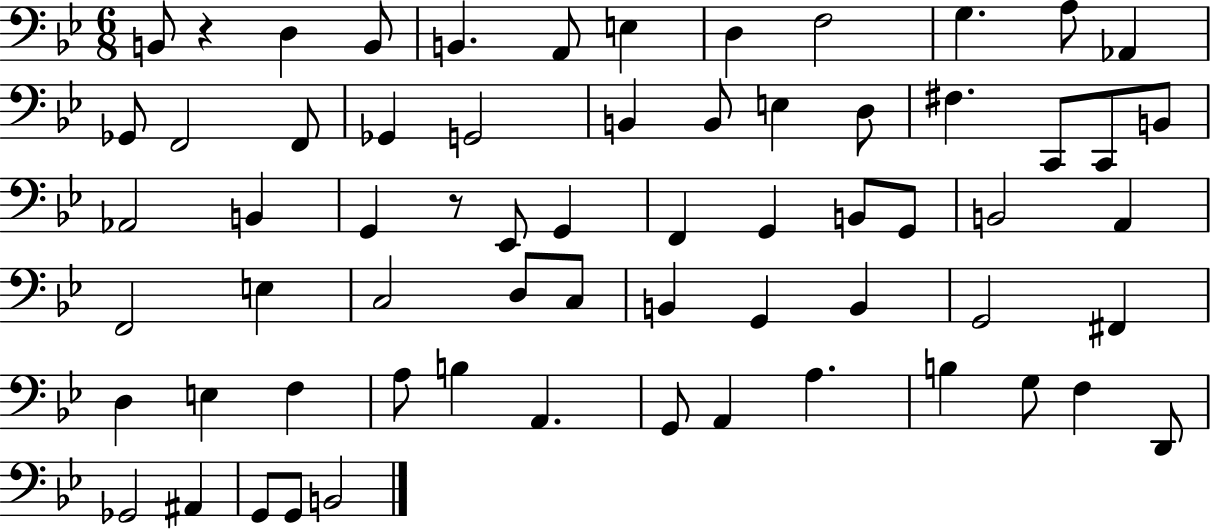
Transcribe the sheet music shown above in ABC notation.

X:1
T:
M:6/8
L:1/8
K:Bb clef=bass
=B,, z2 D,2 =B,, | =B,,3 A,, =E,2 | D,2 F,4 | G,3 A, _A,,2 |
_G,, F,,4 F,, | _G,,2 =G,,4 | =B,,2 =B,, =E,2 D, | ^F,3 C,, C,, =B,, |
_A,,4 =B,,2 | G,,2 z E,, G,,2 | F,,2 G,,2 =B,, G,, | =B,,4 A,,2 |
F,,4 =E,2 | C,4 D, C, | =B,,2 G,,2 =B,,2 | G,,4 ^F,,2 |
D,2 =E,2 F,2 | A, =B,2 A,,3 | G,, A,,2 A,3 | =B,2 G, F,2 D,, |
_G,,4 ^A,,2 | G,, G,, =B,,4 |]